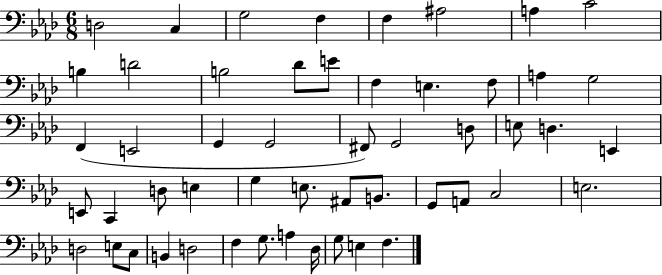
X:1
T:
M:6/8
L:1/8
K:Ab clef=bass
=D,4 C,2 | G,4 F,2 | F,2 ^A,4 | =A,2 C4 |
=B,2 =D4 | =B,4 D =E | F,2 =E,3 F, | =A,2 G,4 |
(F,,2 =E,,4 | G,,2 G,,4 | ^F,,) G,,4 =D, | =E, =D,3 =E,,2 |
=E,, C,,2 =D, =E,2 | G,2 =E,3/2 ^A,, =B,,3/2 | G,, =A,, C,4 | =E,6 |
=D,4 =E, C, | =B,,2 =D,4 | F,2 G,3/2 =A,2 D,/2 | G, =E,2 F,3 |]